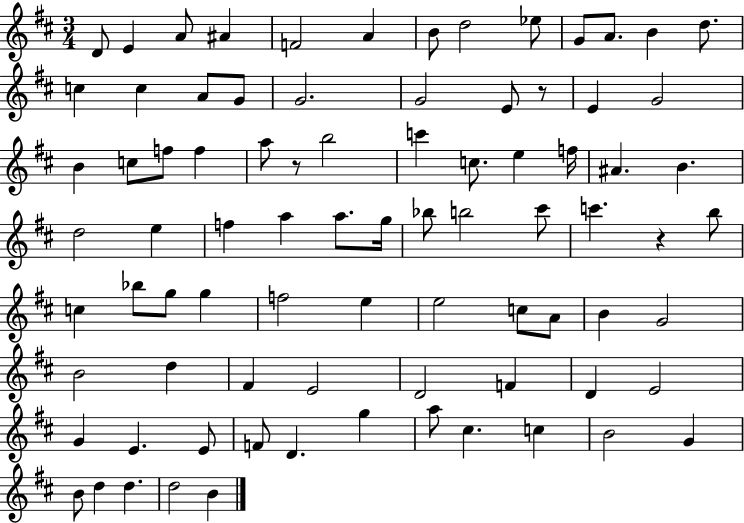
D4/e E4/q A4/e A#4/q F4/h A4/q B4/e D5/h Eb5/e G4/e A4/e. B4/q D5/e. C5/q C5/q A4/e G4/e G4/h. G4/h E4/e R/e E4/q G4/h B4/q C5/e F5/e F5/q A5/e R/e B5/h C6/q C5/e. E5/q F5/s A#4/q. B4/q. D5/h E5/q F5/q A5/q A5/e. G5/s Bb5/e B5/h C#6/e C6/q. R/q B5/e C5/q Bb5/e G5/e G5/q F5/h E5/q E5/h C5/e A4/e B4/q G4/h B4/h D5/q F#4/q E4/h D4/h F4/q D4/q E4/h G4/q E4/q. E4/e F4/e D4/q. G5/q A5/e C#5/q. C5/q B4/h G4/q B4/e D5/q D5/q. D5/h B4/q